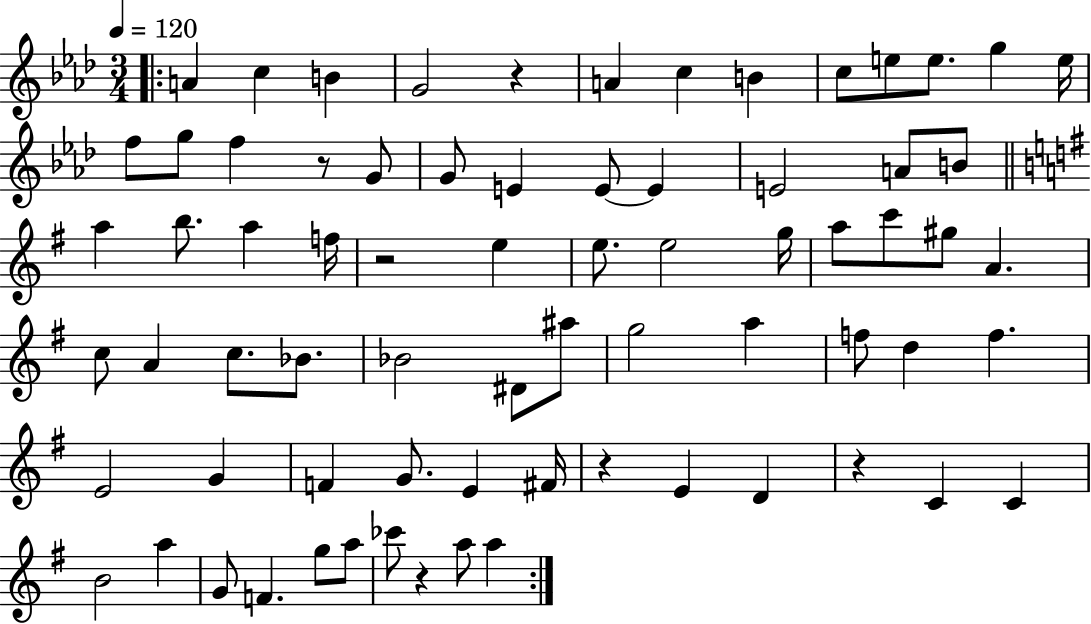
A4/q C5/q B4/q G4/h R/q A4/q C5/q B4/q C5/e E5/e E5/e. G5/q E5/s F5/e G5/e F5/q R/e G4/e G4/e E4/q E4/e E4/q E4/h A4/e B4/e A5/q B5/e. A5/q F5/s R/h E5/q E5/e. E5/h G5/s A5/e C6/e G#5/e A4/q. C5/e A4/q C5/e. Bb4/e. Bb4/h D#4/e A#5/e G5/h A5/q F5/e D5/q F5/q. E4/h G4/q F4/q G4/e. E4/q F#4/s R/q E4/q D4/q R/q C4/q C4/q B4/h A5/q G4/e F4/q. G5/e A5/e Cb6/e R/q A5/e A5/q